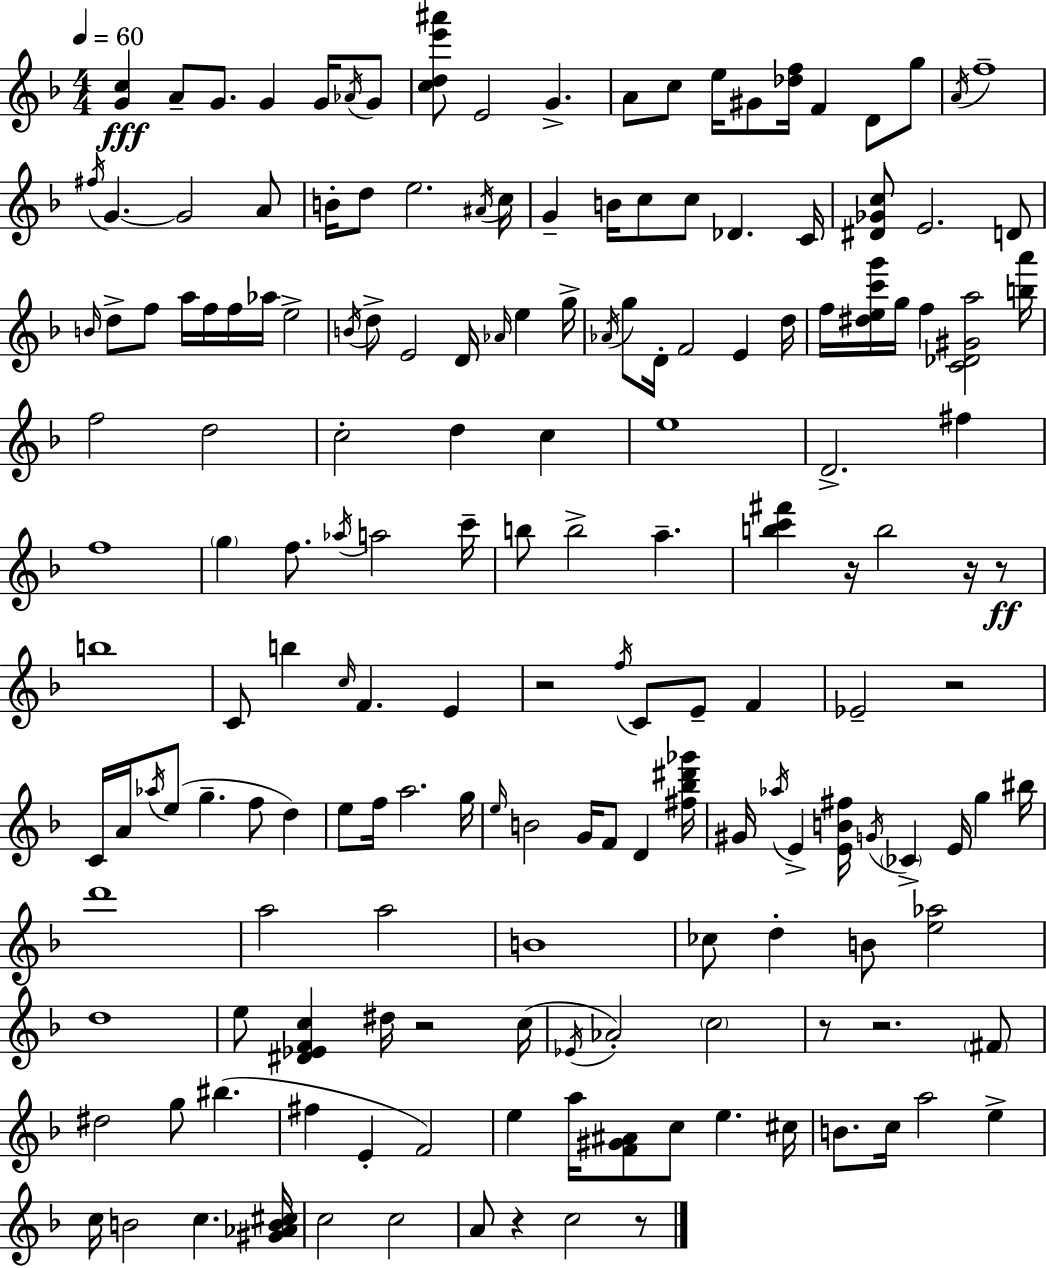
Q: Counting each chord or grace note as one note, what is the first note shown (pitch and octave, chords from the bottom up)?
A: [G4,C5]